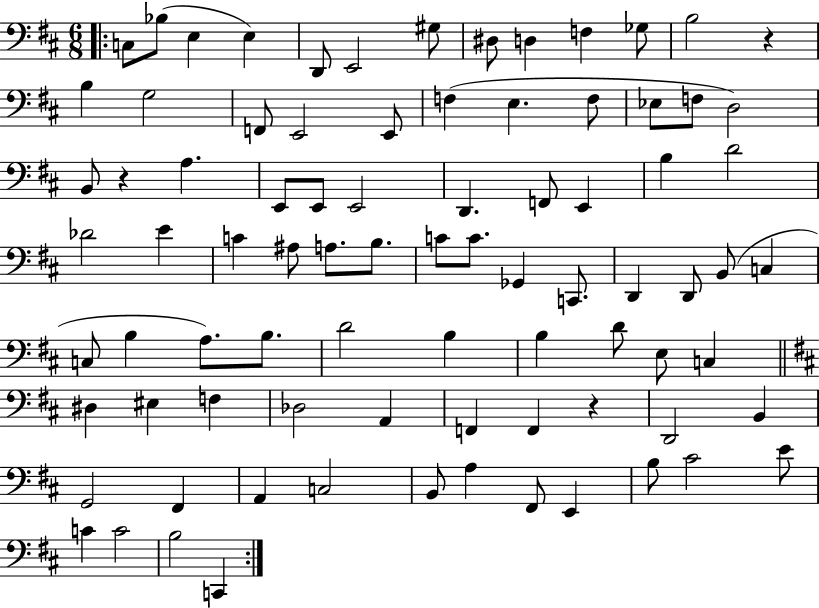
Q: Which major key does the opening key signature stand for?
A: D major